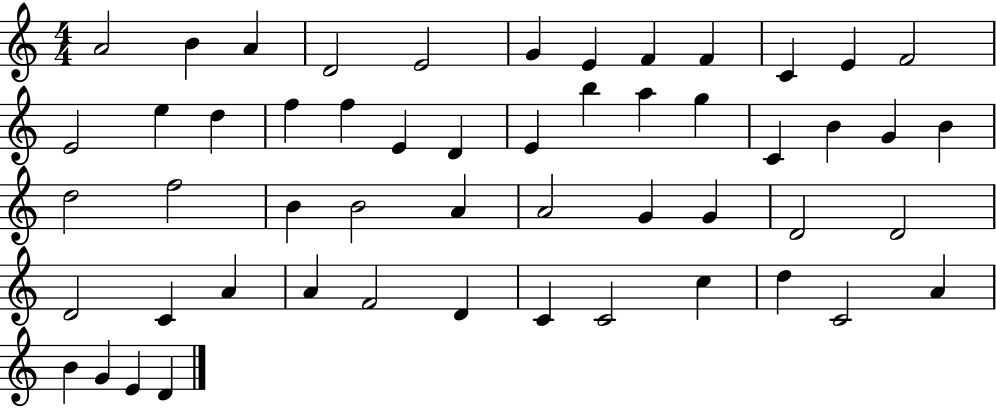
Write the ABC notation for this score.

X:1
T:
M:4/4
L:1/8
K:C
A4 B2 A2 | D4 E4 | G2 E2 F2 F2 | C2 E2 F4 |
E4 e2 d2 | f2 f2 E2 D2 | E2 b2 a2 g2 | C2 B2 G2 B2 |
d4 f4 | B2 B4 A2 | A4 G2 G2 | D4 D4 |
D4 C2 A2 | A2 F4 D2 | C2 C4 c2 | d2 C4 A2 |
B2 G2 E2 D2 |]